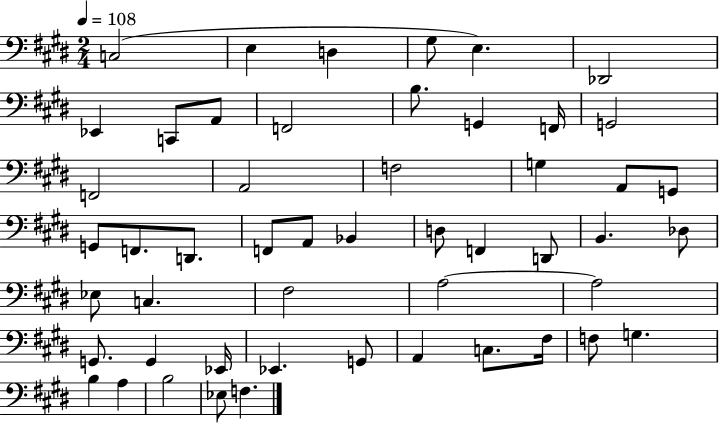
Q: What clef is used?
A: bass